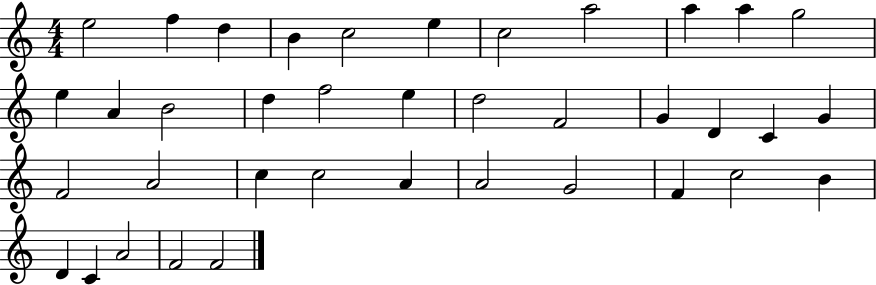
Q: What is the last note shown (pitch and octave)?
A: F4